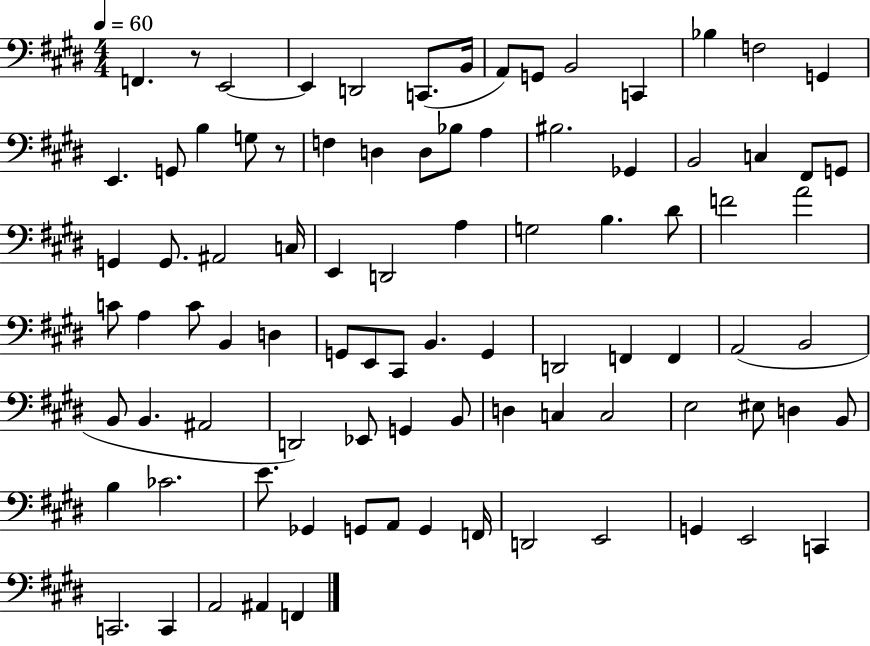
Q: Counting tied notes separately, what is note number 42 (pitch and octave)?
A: A3